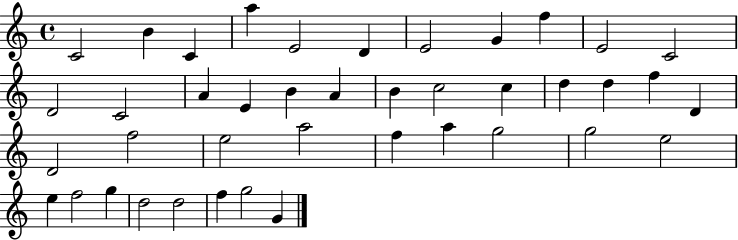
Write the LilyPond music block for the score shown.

{
  \clef treble
  \time 4/4
  \defaultTimeSignature
  \key c \major
  c'2 b'4 c'4 | a''4 e'2 d'4 | e'2 g'4 f''4 | e'2 c'2 | \break d'2 c'2 | a'4 e'4 b'4 a'4 | b'4 c''2 c''4 | d''4 d''4 f''4 d'4 | \break d'2 f''2 | e''2 a''2 | f''4 a''4 g''2 | g''2 e''2 | \break e''4 f''2 g''4 | d''2 d''2 | f''4 g''2 g'4 | \bar "|."
}